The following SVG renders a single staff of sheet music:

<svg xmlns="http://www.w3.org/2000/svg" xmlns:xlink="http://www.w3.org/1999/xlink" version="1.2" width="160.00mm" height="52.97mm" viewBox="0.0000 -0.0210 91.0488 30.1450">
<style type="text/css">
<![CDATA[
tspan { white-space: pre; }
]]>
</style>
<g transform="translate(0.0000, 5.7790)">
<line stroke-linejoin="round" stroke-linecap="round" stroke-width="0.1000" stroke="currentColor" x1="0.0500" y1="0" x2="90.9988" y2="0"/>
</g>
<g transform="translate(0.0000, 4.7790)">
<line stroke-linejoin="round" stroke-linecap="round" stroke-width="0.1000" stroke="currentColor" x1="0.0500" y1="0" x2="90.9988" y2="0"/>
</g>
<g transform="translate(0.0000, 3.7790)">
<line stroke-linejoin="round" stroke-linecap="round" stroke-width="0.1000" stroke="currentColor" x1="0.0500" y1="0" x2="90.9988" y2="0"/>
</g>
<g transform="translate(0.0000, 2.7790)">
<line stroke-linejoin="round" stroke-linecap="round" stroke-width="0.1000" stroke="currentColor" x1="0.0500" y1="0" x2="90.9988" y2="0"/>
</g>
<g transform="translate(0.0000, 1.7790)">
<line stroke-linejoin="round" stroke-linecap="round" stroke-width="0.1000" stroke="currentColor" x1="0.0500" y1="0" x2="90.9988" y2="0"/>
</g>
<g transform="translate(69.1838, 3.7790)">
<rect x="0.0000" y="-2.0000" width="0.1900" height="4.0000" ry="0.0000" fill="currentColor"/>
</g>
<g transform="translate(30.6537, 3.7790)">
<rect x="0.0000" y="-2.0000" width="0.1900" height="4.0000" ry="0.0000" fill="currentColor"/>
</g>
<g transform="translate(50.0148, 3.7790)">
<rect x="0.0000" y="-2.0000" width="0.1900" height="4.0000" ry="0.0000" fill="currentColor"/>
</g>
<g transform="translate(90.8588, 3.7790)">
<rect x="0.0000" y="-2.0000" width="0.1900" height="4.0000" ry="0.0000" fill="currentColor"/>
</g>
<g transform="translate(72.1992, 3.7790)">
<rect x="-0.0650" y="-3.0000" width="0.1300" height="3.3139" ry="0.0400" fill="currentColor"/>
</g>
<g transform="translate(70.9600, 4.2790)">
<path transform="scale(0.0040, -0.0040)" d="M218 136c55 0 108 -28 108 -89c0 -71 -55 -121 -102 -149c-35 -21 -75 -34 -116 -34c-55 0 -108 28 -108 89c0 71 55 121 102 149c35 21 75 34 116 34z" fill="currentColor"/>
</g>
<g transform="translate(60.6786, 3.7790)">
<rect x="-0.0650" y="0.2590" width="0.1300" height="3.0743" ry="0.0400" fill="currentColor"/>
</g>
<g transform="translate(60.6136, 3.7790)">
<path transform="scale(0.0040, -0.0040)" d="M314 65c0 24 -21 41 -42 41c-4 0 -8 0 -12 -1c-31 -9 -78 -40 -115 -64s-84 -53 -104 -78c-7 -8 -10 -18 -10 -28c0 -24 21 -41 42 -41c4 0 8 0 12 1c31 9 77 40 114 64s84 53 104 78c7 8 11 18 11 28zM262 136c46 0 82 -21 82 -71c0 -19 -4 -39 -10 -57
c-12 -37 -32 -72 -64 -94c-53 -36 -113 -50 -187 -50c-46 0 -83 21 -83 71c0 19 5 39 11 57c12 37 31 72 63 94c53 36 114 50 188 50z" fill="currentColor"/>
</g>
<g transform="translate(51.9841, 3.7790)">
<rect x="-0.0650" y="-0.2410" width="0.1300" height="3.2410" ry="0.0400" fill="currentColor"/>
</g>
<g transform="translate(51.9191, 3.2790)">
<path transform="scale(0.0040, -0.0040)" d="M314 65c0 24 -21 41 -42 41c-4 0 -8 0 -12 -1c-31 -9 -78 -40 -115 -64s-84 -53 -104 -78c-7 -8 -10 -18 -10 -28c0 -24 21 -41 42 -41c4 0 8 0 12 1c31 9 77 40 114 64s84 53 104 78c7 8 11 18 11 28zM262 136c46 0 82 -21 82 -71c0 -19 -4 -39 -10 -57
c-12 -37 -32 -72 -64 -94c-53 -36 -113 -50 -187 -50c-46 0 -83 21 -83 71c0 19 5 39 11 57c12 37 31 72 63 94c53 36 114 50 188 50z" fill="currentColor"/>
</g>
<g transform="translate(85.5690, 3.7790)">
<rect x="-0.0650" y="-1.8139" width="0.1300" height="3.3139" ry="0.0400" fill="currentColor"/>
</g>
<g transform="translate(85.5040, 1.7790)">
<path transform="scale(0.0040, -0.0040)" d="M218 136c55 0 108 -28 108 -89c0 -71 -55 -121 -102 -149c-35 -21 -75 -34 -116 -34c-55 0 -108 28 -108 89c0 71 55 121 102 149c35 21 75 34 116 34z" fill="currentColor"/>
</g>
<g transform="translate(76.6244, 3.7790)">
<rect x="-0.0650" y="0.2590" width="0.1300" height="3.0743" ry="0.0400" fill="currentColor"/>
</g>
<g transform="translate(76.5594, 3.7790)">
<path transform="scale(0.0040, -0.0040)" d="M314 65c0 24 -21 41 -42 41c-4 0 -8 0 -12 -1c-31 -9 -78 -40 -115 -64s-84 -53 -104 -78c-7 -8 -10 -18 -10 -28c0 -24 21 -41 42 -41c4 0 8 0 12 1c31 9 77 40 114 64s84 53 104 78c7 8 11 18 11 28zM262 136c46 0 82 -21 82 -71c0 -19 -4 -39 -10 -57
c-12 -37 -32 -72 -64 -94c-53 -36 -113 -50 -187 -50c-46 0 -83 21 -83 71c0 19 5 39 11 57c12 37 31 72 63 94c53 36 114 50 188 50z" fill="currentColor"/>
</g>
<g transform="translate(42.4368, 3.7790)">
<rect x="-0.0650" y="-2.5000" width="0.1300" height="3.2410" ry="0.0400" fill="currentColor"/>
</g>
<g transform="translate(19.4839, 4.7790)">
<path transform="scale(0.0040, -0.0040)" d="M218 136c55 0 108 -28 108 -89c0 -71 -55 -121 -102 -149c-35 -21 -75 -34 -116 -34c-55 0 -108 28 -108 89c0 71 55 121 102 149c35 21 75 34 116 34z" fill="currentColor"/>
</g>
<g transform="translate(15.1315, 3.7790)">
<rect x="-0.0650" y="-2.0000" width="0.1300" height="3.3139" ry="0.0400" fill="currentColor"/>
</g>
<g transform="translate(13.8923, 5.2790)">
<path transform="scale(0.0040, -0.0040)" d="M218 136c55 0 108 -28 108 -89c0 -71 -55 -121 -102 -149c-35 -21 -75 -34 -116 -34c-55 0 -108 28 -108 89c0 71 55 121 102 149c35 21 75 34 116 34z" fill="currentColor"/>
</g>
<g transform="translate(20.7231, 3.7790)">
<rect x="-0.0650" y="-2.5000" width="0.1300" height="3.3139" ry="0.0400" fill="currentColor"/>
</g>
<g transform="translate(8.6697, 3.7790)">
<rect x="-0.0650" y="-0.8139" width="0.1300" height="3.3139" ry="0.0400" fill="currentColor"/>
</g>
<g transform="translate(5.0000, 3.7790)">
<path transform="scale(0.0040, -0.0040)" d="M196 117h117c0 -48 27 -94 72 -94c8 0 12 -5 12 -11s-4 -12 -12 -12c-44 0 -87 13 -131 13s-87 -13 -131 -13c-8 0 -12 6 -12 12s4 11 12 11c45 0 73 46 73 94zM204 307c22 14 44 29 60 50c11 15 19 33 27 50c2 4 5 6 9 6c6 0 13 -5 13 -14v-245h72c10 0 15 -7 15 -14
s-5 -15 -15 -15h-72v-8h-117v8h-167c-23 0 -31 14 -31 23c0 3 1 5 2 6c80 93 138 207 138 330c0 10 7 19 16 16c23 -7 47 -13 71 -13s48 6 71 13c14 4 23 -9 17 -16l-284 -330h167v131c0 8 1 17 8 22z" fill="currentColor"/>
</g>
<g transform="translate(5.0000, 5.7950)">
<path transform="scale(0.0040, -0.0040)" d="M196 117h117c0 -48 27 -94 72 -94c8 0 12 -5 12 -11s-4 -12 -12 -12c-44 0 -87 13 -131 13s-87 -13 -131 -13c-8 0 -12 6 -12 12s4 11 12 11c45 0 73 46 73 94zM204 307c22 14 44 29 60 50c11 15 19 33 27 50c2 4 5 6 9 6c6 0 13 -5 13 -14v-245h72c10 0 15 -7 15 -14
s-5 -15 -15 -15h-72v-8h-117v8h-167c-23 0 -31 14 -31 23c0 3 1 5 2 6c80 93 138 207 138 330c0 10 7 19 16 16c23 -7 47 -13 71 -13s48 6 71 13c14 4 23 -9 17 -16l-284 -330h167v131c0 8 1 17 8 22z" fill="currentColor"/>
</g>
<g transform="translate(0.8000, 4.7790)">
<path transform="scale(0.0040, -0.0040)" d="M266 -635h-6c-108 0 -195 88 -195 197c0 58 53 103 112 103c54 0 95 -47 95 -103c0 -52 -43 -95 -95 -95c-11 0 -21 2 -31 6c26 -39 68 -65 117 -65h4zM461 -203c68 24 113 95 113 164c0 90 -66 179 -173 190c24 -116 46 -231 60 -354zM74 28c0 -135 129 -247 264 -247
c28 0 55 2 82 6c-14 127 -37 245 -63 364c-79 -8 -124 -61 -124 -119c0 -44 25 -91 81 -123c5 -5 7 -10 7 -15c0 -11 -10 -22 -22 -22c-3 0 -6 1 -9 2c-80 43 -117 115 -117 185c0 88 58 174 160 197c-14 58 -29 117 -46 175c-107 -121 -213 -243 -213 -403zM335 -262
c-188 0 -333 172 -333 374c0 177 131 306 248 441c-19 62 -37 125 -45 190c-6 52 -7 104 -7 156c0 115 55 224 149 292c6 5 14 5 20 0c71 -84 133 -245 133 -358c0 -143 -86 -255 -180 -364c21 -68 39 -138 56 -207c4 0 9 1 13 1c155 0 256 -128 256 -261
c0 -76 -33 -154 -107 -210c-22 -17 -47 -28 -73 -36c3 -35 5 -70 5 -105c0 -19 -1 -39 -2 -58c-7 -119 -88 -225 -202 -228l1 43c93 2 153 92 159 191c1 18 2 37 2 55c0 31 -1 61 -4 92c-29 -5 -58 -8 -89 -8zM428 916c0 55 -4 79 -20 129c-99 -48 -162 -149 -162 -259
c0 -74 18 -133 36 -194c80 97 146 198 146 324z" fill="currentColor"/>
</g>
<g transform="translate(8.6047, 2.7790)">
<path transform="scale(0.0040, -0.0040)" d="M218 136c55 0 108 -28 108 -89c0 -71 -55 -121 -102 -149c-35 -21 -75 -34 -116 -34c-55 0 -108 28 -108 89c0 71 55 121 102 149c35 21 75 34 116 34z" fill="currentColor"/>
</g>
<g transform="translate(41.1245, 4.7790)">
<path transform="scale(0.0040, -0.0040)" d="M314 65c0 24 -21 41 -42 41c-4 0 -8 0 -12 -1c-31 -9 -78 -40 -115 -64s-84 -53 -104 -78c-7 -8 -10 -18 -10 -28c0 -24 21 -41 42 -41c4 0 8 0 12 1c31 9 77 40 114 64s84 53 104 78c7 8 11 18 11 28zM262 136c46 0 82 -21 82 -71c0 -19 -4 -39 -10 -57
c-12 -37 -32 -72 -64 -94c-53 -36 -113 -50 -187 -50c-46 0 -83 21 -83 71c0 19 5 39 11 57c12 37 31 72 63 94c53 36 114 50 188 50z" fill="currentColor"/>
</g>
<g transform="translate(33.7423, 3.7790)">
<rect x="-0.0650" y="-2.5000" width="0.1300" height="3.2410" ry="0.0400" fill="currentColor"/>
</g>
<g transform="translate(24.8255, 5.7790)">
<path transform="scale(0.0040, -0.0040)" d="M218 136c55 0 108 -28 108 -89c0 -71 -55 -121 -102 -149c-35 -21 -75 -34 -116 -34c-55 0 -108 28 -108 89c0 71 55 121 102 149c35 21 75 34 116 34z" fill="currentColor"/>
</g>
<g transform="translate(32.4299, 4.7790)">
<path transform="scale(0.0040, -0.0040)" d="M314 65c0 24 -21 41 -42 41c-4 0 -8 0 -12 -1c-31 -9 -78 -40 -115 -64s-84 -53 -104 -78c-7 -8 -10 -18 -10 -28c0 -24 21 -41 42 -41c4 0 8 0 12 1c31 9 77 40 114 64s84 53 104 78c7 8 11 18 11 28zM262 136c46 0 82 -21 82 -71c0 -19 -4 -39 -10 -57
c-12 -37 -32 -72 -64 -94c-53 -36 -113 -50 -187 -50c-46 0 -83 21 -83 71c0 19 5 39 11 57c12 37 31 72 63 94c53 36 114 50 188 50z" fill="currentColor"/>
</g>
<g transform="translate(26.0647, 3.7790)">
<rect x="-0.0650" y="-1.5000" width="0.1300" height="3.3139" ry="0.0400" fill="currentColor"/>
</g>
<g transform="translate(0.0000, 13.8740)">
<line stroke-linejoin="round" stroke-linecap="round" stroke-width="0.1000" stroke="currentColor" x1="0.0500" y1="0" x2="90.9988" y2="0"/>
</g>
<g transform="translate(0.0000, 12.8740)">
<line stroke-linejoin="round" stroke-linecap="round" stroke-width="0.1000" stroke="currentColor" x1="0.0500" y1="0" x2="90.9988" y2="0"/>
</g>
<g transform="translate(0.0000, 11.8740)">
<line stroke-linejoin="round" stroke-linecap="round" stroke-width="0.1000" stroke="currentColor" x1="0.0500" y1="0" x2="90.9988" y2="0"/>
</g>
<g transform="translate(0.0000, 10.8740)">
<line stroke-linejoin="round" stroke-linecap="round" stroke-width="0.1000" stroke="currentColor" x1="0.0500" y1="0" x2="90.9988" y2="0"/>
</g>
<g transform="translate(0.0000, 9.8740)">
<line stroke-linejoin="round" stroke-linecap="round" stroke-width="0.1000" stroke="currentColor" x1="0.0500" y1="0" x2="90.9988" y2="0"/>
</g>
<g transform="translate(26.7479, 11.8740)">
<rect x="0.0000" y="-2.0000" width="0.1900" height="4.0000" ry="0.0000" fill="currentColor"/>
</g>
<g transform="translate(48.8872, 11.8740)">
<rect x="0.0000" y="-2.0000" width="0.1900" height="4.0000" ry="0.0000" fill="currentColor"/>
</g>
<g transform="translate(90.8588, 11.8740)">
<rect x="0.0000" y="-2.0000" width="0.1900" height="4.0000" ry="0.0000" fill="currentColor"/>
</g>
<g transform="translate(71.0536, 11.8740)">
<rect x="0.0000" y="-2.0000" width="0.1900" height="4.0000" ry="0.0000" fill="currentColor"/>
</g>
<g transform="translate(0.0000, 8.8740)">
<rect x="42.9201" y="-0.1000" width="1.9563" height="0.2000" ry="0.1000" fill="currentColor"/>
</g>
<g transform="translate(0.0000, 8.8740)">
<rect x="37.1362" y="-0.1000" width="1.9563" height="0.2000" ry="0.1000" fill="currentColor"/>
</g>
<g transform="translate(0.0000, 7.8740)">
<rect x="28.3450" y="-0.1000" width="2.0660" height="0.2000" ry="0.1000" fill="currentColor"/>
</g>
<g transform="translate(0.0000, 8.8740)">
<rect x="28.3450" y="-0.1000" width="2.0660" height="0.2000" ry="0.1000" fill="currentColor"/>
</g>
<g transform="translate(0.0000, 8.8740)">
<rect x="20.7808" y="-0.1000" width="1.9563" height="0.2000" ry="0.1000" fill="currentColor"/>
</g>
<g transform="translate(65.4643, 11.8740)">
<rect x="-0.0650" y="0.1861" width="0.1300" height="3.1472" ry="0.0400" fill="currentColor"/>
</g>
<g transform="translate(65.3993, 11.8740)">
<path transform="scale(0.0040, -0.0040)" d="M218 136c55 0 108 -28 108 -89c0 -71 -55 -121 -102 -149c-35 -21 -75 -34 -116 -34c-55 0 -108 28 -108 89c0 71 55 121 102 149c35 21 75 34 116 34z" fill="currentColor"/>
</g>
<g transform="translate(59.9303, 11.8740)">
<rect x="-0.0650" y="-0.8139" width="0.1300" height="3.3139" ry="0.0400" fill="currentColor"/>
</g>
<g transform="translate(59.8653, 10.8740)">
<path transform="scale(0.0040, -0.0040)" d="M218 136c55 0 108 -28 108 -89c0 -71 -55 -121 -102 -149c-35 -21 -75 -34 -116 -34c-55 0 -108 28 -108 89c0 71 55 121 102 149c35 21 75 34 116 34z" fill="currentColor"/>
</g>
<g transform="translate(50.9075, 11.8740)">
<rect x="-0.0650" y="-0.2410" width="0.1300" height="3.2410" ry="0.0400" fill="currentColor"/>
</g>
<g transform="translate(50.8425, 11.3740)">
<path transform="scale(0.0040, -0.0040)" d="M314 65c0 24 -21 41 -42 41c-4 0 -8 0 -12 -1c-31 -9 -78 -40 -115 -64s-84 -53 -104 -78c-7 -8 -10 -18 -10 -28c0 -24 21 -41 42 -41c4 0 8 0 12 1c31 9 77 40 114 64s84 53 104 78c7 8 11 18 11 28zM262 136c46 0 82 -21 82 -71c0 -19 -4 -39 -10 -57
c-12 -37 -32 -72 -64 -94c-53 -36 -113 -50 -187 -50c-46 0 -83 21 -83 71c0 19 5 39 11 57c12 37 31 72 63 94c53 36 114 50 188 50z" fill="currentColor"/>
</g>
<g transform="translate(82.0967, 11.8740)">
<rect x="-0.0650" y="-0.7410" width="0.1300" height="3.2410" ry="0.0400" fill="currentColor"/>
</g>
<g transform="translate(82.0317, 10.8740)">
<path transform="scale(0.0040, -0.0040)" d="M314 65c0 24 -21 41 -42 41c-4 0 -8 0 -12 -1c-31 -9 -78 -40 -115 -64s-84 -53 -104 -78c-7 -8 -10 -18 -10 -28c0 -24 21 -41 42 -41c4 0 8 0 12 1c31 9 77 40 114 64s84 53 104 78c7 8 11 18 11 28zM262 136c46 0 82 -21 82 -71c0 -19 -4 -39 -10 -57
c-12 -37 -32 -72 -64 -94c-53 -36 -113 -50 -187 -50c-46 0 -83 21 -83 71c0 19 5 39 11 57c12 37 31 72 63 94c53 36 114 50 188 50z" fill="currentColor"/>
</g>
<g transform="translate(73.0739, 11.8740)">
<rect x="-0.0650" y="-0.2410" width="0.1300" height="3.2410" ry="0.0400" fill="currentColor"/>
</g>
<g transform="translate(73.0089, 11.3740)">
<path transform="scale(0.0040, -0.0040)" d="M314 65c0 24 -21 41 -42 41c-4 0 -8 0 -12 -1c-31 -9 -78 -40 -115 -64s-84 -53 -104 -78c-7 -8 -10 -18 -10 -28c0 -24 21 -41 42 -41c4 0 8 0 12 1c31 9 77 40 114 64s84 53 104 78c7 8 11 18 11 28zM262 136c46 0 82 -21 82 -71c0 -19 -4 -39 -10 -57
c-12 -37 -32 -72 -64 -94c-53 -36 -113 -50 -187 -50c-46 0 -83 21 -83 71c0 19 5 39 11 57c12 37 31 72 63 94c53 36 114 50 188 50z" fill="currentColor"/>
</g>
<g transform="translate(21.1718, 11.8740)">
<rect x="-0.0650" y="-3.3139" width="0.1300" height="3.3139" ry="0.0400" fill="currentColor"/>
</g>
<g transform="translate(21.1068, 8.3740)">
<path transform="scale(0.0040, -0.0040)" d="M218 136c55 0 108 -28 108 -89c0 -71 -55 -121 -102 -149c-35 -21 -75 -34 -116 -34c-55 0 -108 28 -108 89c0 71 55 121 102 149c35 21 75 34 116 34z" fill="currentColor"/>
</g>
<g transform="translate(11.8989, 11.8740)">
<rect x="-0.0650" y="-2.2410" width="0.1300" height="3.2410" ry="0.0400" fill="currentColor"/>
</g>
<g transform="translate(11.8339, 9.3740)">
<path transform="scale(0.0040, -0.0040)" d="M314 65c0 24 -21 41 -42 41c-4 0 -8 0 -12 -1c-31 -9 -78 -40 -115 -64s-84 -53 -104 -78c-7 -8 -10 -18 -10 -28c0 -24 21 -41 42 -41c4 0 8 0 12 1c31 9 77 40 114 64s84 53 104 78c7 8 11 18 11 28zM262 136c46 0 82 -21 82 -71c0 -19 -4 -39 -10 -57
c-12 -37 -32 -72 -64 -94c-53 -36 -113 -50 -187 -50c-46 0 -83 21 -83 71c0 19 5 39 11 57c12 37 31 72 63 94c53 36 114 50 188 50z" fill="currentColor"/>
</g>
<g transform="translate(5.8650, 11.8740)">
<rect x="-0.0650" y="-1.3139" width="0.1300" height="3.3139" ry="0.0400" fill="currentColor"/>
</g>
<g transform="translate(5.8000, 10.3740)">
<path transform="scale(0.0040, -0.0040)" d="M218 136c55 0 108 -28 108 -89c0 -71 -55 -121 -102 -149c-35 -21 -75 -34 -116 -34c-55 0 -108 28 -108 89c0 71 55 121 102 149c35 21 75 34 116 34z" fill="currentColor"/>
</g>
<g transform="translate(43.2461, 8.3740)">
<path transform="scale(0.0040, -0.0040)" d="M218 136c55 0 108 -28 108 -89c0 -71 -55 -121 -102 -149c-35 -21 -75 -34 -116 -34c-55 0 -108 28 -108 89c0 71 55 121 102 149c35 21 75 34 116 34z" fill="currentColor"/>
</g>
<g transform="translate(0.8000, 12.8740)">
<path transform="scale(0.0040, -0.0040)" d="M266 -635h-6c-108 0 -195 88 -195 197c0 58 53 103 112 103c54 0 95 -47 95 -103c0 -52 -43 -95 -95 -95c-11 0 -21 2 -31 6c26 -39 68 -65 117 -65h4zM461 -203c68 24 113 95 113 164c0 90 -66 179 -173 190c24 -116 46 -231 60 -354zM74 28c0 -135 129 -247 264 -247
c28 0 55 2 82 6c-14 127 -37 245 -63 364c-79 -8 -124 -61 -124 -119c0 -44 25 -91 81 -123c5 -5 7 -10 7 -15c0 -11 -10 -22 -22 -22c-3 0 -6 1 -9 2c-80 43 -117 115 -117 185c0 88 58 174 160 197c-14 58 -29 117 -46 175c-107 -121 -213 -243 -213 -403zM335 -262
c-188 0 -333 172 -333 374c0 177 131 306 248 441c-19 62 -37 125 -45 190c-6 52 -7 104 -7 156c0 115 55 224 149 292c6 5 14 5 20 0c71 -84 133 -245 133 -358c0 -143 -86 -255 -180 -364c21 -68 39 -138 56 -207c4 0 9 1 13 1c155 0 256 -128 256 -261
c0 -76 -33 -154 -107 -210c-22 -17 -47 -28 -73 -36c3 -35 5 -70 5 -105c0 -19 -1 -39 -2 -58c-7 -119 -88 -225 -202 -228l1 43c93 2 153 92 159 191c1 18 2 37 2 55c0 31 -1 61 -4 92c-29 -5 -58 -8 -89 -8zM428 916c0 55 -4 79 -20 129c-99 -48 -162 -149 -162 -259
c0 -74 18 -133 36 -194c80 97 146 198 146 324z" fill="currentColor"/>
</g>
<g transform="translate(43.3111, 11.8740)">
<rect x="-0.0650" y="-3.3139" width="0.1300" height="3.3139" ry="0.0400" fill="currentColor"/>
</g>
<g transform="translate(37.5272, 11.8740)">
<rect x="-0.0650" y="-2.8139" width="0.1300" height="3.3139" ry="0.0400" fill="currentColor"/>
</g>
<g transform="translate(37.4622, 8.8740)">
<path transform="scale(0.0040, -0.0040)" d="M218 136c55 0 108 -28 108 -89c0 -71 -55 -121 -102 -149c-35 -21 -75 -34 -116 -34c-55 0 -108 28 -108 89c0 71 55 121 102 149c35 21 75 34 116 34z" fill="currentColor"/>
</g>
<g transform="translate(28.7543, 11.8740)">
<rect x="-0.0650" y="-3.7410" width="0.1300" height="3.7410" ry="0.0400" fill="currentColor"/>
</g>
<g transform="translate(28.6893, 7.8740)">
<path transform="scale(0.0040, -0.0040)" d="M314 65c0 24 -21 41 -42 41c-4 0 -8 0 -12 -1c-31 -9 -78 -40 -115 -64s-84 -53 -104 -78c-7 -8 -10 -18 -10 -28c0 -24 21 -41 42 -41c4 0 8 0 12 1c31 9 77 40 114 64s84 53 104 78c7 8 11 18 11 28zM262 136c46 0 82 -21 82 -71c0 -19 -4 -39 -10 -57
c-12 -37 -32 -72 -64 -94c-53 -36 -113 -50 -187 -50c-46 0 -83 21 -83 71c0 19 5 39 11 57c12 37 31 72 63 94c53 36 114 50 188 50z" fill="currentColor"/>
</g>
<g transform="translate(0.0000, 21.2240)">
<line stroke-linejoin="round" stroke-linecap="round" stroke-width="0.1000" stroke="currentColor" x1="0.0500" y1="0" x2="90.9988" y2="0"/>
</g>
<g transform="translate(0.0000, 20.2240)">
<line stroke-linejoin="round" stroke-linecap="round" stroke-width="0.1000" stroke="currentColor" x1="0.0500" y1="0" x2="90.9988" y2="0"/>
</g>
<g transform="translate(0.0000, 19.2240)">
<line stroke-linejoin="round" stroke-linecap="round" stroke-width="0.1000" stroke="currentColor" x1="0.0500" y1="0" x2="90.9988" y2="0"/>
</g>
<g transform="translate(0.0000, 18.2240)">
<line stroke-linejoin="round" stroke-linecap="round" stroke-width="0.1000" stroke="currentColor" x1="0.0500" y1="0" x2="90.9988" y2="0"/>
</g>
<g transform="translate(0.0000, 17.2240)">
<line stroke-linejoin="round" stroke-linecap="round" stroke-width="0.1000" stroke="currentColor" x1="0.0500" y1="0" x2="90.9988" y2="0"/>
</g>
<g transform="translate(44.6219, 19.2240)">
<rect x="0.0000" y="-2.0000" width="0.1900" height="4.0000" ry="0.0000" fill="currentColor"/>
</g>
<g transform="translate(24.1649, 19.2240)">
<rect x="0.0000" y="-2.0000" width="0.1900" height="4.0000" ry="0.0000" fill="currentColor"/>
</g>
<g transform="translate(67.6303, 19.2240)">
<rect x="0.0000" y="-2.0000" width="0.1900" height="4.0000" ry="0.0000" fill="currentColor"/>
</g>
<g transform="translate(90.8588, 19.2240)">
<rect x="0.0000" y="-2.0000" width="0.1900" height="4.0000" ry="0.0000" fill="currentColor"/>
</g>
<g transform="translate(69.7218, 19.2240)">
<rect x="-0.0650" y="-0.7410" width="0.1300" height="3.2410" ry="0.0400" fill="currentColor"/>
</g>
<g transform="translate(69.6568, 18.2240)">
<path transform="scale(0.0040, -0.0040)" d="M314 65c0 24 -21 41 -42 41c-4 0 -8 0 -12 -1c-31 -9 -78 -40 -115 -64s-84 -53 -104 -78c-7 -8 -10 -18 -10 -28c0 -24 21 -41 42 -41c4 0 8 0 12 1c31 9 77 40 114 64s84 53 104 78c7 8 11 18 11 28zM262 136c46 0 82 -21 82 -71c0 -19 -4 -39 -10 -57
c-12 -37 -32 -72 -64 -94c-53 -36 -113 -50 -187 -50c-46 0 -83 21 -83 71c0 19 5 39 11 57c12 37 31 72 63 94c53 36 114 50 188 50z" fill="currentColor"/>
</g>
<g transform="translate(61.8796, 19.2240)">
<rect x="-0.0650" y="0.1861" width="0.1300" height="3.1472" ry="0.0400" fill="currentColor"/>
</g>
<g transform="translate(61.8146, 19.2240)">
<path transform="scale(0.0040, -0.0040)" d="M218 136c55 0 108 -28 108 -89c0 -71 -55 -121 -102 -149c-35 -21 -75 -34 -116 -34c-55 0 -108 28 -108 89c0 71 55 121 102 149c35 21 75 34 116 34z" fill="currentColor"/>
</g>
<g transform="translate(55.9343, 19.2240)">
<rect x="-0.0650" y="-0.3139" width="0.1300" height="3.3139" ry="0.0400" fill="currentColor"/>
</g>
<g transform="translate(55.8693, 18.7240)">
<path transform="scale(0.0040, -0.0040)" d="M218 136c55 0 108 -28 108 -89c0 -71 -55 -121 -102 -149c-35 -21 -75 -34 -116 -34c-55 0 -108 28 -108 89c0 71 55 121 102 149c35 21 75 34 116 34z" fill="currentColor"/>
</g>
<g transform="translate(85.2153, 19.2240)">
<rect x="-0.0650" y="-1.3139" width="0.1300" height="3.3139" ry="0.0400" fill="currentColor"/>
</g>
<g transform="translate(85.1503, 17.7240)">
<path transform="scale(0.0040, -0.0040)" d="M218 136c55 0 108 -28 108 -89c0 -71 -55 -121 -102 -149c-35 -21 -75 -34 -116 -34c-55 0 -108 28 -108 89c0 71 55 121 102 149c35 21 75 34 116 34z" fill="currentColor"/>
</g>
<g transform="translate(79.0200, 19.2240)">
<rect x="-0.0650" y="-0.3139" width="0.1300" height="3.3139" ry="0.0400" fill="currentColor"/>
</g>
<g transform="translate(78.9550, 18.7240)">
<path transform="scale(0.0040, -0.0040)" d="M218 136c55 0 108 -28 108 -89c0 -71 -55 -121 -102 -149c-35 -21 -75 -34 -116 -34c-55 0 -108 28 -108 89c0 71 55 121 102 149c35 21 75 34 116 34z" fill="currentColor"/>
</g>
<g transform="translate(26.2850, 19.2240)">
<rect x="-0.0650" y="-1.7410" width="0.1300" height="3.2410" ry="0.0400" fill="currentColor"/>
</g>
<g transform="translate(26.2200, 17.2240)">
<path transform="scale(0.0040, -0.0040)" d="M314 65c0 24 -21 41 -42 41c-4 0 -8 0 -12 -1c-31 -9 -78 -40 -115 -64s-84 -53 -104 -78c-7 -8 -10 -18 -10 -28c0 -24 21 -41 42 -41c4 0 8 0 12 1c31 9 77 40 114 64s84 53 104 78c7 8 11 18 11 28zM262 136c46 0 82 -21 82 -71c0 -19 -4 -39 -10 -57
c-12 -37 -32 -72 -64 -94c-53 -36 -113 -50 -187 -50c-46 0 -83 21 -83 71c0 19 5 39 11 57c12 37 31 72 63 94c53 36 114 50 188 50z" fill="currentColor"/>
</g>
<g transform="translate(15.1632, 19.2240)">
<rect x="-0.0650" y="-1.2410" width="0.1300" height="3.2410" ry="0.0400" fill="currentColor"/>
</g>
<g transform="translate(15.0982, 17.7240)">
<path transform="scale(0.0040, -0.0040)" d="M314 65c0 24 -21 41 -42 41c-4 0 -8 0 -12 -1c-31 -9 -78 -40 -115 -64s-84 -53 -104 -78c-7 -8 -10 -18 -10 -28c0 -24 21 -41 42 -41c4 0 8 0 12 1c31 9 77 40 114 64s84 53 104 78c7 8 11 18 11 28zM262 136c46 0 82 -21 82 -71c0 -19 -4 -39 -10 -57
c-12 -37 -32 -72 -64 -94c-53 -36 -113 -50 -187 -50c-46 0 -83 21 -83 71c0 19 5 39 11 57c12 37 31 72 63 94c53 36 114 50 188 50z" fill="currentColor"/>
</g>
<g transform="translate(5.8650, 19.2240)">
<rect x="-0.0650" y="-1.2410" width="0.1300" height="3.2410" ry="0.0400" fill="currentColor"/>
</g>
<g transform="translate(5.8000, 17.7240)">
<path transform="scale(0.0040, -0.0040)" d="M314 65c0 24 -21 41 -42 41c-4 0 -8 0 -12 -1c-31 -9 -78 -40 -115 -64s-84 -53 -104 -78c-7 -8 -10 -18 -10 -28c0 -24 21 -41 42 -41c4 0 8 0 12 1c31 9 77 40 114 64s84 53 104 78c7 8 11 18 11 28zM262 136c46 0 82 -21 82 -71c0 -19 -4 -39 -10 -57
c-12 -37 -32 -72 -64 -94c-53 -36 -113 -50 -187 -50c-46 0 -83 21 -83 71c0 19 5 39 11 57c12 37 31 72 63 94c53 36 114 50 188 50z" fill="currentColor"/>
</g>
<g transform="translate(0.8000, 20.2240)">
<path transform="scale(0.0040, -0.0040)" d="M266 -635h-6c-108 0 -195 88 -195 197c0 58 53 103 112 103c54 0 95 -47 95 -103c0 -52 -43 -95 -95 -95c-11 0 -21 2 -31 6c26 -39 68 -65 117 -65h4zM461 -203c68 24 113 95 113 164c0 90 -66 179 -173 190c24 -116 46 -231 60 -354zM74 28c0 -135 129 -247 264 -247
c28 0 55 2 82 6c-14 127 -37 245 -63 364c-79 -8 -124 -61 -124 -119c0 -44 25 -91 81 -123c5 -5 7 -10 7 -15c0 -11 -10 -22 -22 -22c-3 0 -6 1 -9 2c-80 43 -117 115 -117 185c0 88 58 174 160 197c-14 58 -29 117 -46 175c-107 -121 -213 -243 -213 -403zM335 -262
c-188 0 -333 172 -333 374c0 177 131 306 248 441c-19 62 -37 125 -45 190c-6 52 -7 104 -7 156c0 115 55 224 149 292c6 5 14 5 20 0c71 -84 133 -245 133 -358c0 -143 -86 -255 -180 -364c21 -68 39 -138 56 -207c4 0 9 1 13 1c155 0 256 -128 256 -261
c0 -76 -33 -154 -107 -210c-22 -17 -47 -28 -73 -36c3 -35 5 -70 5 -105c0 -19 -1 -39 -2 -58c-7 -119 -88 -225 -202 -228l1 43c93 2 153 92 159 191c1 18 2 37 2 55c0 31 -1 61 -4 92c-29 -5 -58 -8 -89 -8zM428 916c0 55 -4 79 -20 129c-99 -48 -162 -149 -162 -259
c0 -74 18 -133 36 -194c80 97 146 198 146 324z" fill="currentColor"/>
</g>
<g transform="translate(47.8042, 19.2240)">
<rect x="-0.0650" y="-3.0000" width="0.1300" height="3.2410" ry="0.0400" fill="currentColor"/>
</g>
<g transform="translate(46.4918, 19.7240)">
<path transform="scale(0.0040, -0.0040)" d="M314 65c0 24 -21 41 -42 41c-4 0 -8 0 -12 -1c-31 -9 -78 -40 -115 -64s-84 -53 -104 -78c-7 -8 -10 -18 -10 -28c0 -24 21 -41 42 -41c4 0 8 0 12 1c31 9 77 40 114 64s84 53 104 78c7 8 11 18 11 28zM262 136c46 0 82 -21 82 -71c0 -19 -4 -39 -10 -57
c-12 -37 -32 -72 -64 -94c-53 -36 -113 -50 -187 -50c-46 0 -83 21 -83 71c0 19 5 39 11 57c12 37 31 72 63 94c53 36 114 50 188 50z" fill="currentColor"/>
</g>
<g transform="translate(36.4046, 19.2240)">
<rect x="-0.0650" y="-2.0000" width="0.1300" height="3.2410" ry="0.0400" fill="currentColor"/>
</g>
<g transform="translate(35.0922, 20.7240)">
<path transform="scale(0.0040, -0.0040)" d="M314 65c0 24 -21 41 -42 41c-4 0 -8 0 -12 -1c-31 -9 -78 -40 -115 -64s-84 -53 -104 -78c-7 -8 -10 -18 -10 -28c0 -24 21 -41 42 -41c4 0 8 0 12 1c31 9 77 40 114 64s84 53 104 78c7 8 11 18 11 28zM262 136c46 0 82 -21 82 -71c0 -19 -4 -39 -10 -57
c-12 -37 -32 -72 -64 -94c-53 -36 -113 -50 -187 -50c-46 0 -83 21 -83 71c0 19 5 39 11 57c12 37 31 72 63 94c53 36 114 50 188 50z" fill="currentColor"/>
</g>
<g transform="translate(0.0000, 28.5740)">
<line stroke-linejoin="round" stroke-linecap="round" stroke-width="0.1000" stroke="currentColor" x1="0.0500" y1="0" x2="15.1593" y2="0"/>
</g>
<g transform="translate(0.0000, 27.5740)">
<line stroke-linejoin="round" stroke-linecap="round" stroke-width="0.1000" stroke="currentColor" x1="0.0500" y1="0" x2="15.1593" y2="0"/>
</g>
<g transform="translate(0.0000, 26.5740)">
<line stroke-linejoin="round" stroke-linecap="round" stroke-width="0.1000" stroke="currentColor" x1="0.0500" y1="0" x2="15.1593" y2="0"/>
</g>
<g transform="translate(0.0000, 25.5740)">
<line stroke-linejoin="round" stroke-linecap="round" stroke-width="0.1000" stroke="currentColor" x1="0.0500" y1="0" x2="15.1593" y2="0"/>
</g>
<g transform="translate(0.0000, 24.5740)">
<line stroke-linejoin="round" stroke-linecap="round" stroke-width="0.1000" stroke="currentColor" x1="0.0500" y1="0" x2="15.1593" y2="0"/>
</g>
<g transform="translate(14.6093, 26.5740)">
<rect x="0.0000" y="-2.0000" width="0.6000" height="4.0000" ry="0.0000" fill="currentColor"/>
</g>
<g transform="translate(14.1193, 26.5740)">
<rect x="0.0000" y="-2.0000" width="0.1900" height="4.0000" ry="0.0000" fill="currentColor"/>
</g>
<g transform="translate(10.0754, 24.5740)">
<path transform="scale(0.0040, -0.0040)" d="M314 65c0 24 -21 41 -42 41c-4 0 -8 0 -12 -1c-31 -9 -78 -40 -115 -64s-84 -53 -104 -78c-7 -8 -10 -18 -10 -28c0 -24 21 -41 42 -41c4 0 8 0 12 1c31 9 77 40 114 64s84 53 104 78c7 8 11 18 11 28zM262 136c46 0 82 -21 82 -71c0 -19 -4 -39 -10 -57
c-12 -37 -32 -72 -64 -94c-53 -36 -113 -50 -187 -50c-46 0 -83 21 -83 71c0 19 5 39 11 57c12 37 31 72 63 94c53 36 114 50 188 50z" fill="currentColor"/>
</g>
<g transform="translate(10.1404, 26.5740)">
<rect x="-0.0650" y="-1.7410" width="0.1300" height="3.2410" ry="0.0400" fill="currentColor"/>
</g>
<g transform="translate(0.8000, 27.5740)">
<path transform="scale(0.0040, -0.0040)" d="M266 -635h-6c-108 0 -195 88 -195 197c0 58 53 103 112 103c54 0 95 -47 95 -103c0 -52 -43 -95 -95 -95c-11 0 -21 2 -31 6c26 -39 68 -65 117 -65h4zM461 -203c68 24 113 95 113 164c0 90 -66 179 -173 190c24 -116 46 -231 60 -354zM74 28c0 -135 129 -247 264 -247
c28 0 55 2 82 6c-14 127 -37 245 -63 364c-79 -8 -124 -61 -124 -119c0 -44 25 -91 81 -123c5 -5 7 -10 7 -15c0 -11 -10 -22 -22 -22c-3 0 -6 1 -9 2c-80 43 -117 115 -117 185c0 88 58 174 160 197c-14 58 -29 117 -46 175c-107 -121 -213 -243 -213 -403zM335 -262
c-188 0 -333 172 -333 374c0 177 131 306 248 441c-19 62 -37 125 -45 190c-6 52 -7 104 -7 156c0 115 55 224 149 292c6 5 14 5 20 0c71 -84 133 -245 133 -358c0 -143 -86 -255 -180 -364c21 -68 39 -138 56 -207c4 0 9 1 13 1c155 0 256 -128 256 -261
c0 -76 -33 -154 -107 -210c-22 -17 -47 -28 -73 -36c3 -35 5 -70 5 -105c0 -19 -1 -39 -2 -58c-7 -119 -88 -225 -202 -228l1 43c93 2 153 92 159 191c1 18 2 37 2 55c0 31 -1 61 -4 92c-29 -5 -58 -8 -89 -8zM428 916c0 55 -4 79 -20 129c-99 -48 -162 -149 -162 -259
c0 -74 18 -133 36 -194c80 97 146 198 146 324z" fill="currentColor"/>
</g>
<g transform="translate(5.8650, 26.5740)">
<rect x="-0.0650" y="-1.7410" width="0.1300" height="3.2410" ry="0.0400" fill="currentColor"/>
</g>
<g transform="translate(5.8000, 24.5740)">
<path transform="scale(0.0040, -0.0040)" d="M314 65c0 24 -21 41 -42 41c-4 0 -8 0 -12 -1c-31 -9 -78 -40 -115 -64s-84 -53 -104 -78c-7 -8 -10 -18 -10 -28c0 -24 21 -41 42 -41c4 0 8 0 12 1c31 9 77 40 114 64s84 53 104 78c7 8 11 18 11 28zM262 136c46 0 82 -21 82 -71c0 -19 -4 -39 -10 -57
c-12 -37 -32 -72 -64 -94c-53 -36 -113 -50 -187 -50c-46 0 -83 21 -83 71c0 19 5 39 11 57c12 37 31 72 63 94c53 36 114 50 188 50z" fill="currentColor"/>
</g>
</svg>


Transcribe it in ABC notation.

X:1
T:
M:4/4
L:1/8
K:C
d2 F2 G2 E2 | G4 G4 | c4 B4 | A2 B4 f2 |
e2 g4 b2 | c'4 a2 b2 | c4 d2 B2 | c4 d4 |
e4 e4 | f4 F4 | A4 c2 B2 | d4 c2 e2 |
f4 f4 |]